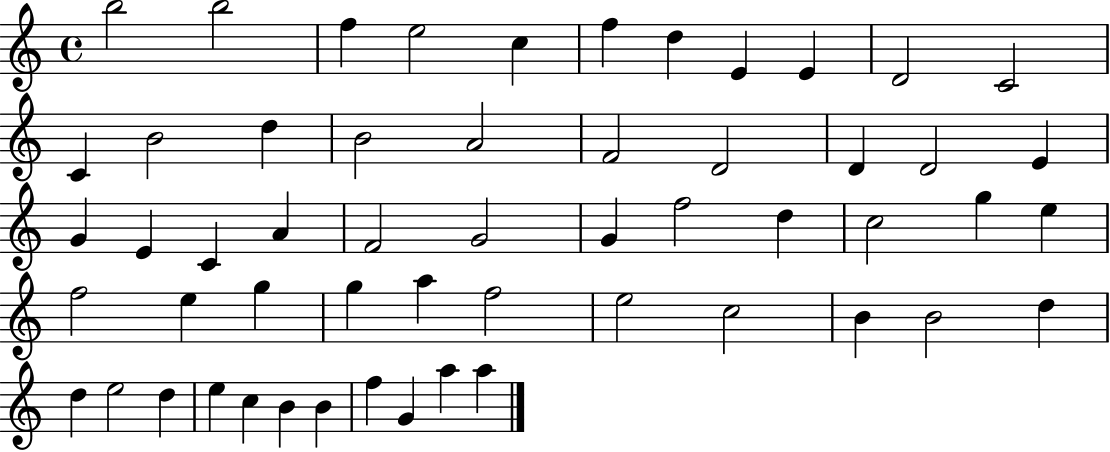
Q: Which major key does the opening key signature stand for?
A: C major